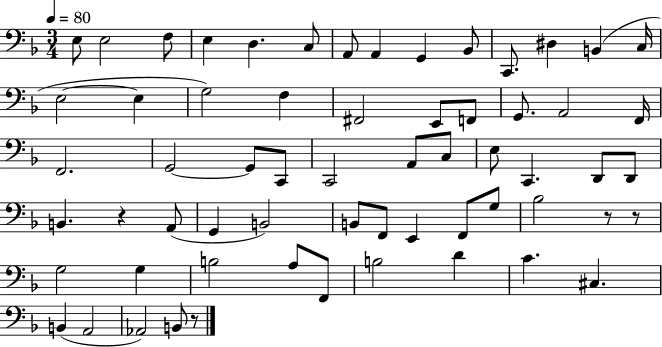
{
  \clef bass
  \numericTimeSignature
  \time 3/4
  \key f \major
  \tempo 4 = 80
  e8 e2 f8 | e4 d4. c8 | a,8 a,4 g,4 bes,8 | c,8. dis4 b,4( c16 | \break e2~ e4 | g2) f4 | fis,2 e,8 f,8 | g,8. a,2 f,16 | \break f,2. | g,2~ g,8 c,8 | c,2 a,8 c8 | e8 c,4. d,8 d,8 | \break b,4. r4 a,8( | g,4 b,2) | b,8 f,8 e,4 f,8 g8 | bes2 r8 r8 | \break g2 g4 | b2 a8 f,8 | b2 d'4 | c'4. cis4. | \break b,4( a,2 | aes,2) b,8 r8 | \bar "|."
}